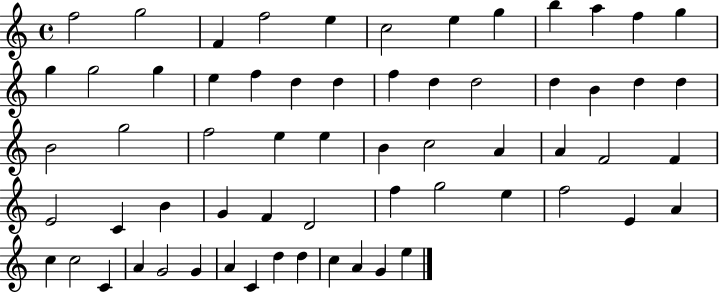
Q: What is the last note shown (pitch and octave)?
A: E5